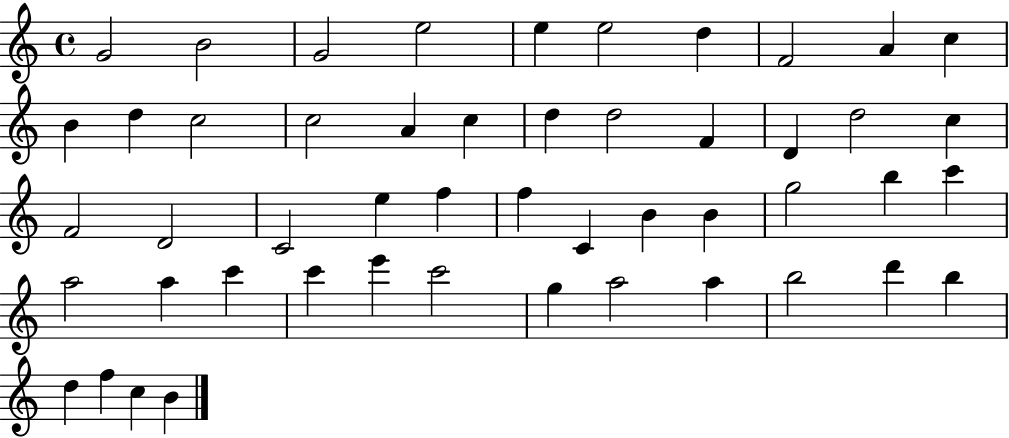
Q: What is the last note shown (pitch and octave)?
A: B4